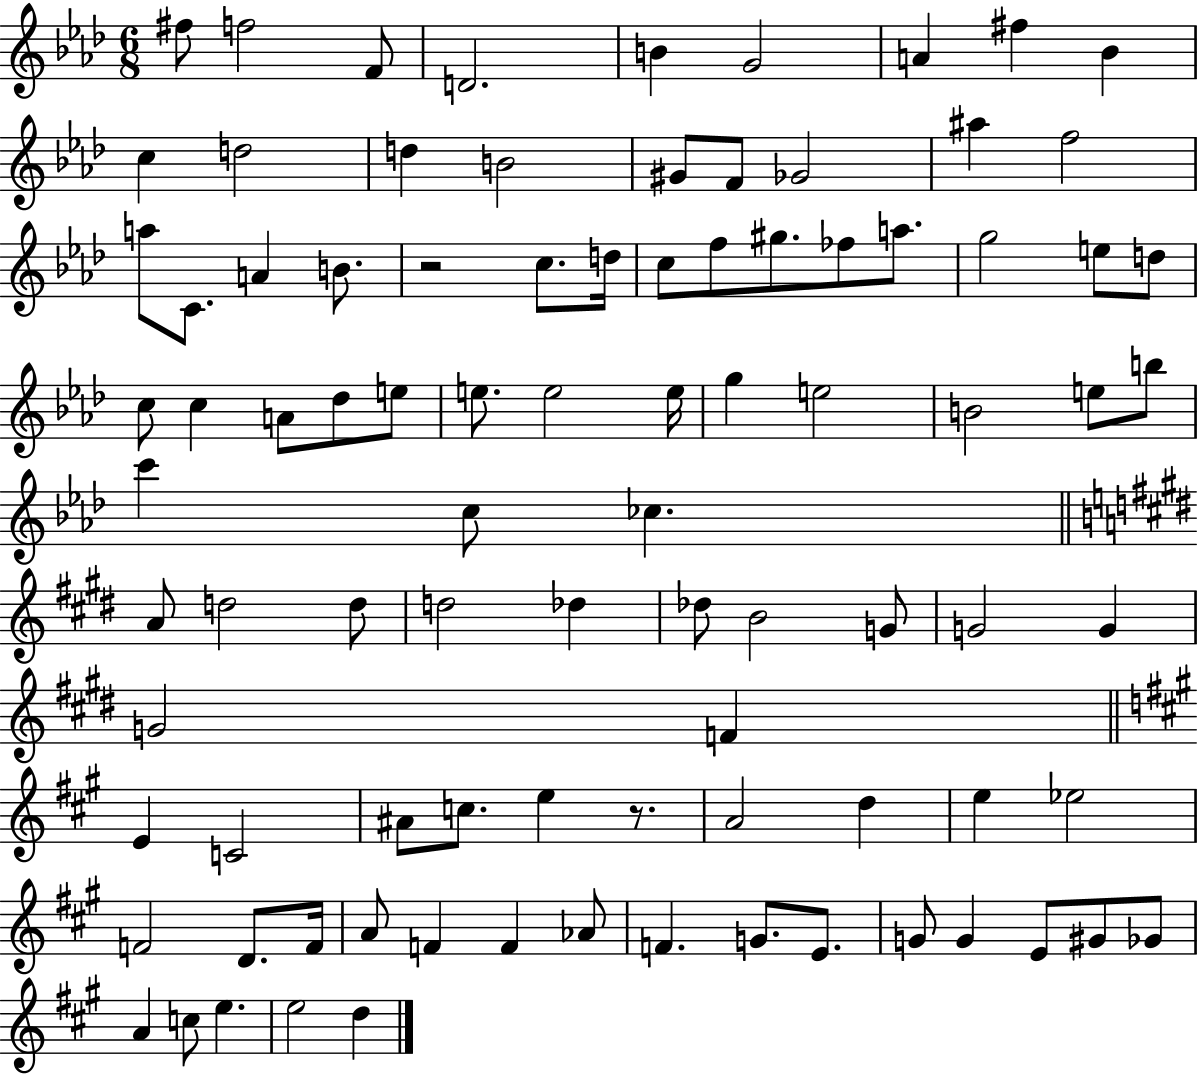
X:1
T:
M:6/8
L:1/8
K:Ab
^f =f4 =F | =D6 | =B2 G4 | =A2 ^f2 B2 |
c2 =d4 | =d2 =B4 | ^G F _G4 | ^a2 f4 |
=a C3/2 =A2 =B3/2 | z4 c3/2 =d/2 | c f ^g3/2 _f =a3/2 | g4 =e =d |
c c2 =A d =e | =e3/2 =e4 =e/2 | g2 =e4 | =B4 =e =b |
c'2 c _c3 ||
K:E
A =d4 =d | =d4 _d2 | _d B4 =G | =G4 =G2 |
=G4 =F2 ||
K:A
E2 =C4 | ^A =c3/2 e2 z3/2 | A4 d2 | e2 _e4 |
=F4 D3/2 =F/2 | A =F2 =F2 _A | =F3 =G3/2 E3/2 | =G =G2 E ^G _G |
A2 =c e3 | e4 d2 |]